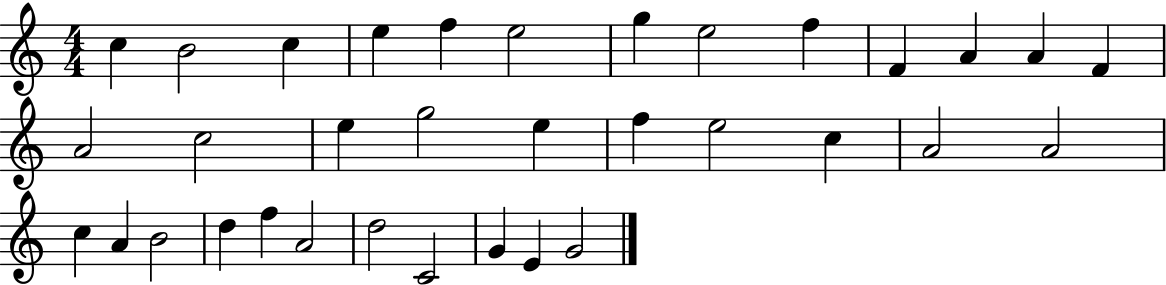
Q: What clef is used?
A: treble